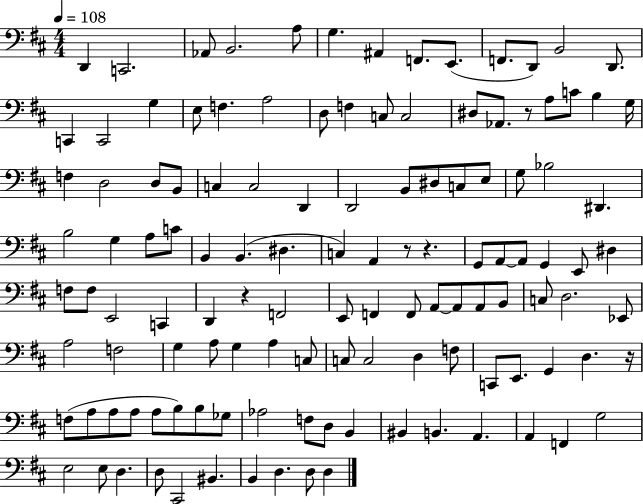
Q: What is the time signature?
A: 4/4